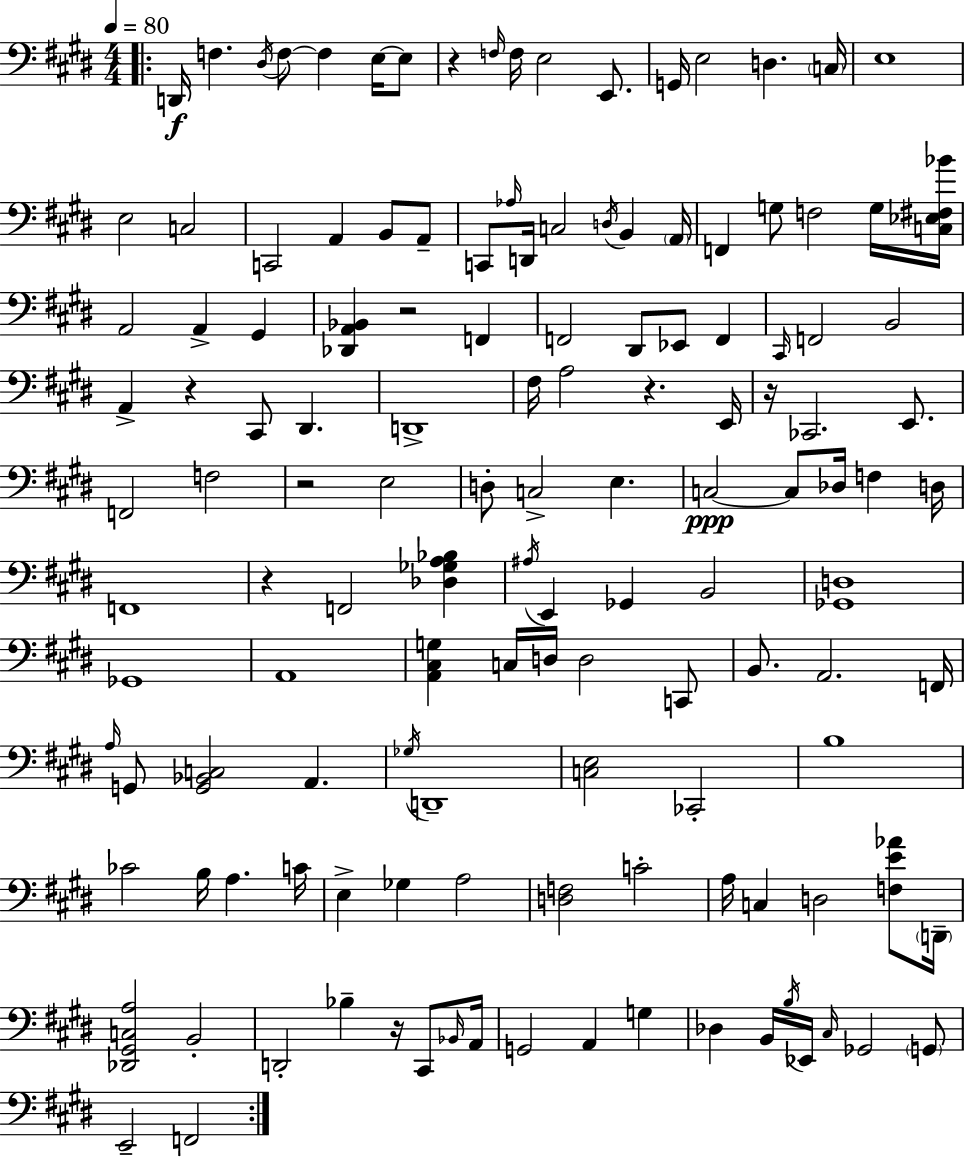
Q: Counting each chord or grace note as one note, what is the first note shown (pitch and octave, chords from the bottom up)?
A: D2